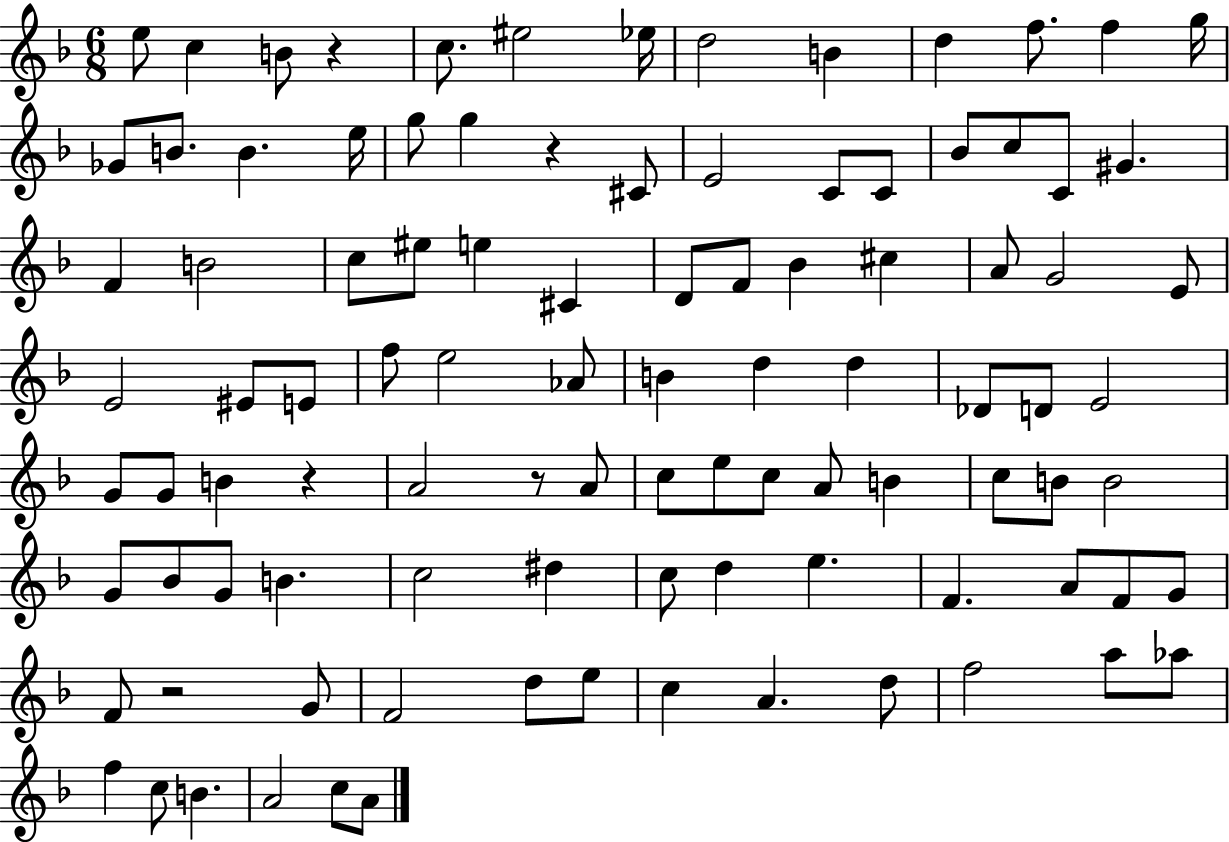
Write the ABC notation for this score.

X:1
T:
M:6/8
L:1/8
K:F
e c2 =B z2 | c3/2 ^e4 _e/2 | d4 =B2 | d2 f3/2 f2 g/2 |
_G =B3/2 =B3 e/2 | g g2 z2 ^C | E4 C C | B c C ^G3 |
F2 =B4 | c ^e =e2 ^C2 | D F B2 ^c2 | A G4 E |
E4 ^E =E | f e4 _A | =B2 d2 d2 | _D =D E4 |
G G =B2 z2 | A4 z A | c e c A =B2 | c =B =B4 |
G B G =B3 | c4 ^d2 | c d2 e3 | F3 A F G |
F z4 G | F4 d e | c2 A3 d | f4 a _a |
f2 c =B3 | A4 c A |]